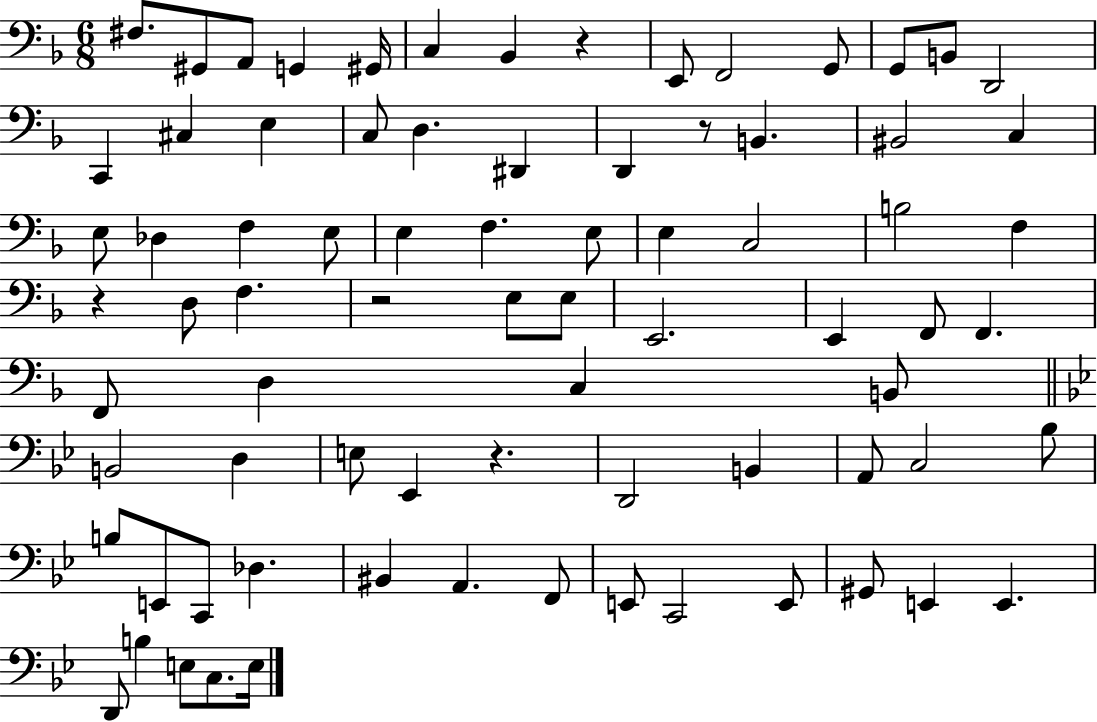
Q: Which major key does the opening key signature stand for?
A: F major